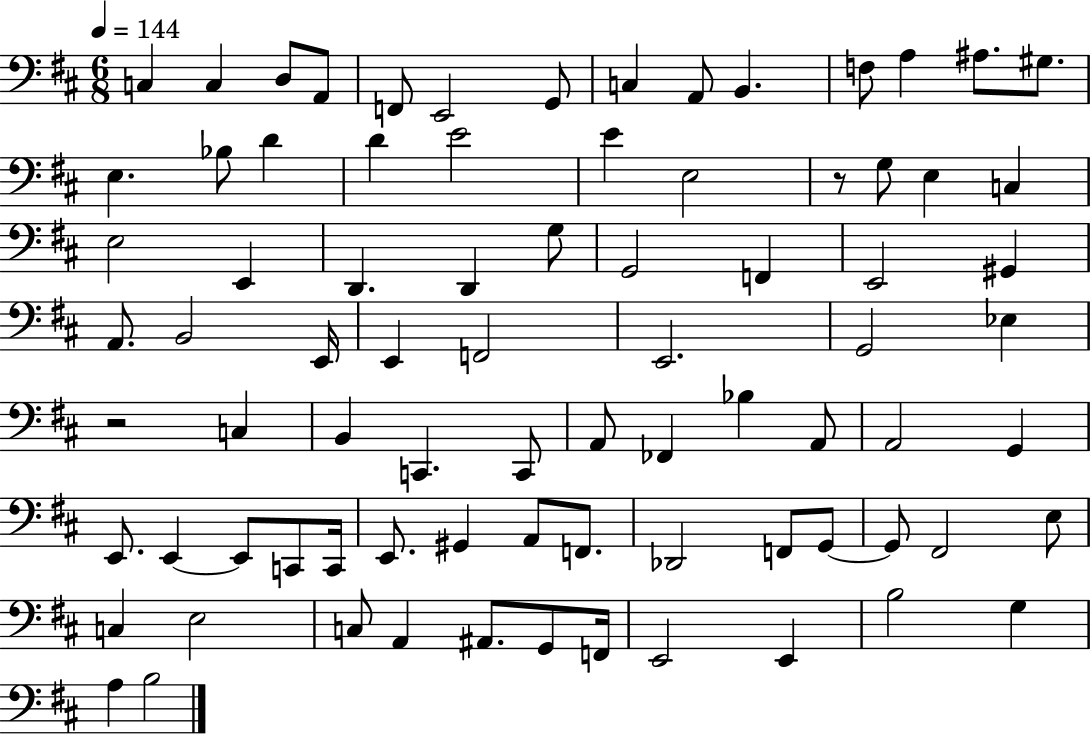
C3/q C3/q D3/e A2/e F2/e E2/h G2/e C3/q A2/e B2/q. F3/e A3/q A#3/e. G#3/e. E3/q. Bb3/e D4/q D4/q E4/h E4/q E3/h R/e G3/e E3/q C3/q E3/h E2/q D2/q. D2/q G3/e G2/h F2/q E2/h G#2/q A2/e. B2/h E2/s E2/q F2/h E2/h. G2/h Eb3/q R/h C3/q B2/q C2/q. C2/e A2/e Fb2/q Bb3/q A2/e A2/h G2/q E2/e. E2/q E2/e C2/e C2/s E2/e. G#2/q A2/e F2/e. Db2/h F2/e G2/e G2/e F#2/h E3/e C3/q E3/h C3/e A2/q A#2/e. G2/e F2/s E2/h E2/q B3/h G3/q A3/q B3/h